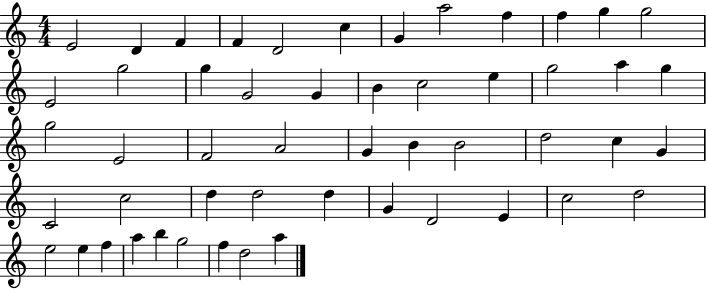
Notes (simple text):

E4/h D4/q F4/q F4/q D4/h C5/q G4/q A5/h F5/q F5/q G5/q G5/h E4/h G5/h G5/q G4/h G4/q B4/q C5/h E5/q G5/h A5/q G5/q G5/h E4/h F4/h A4/h G4/q B4/q B4/h D5/h C5/q G4/q C4/h C5/h D5/q D5/h D5/q G4/q D4/h E4/q C5/h D5/h E5/h E5/q F5/q A5/q B5/q G5/h F5/q D5/h A5/q